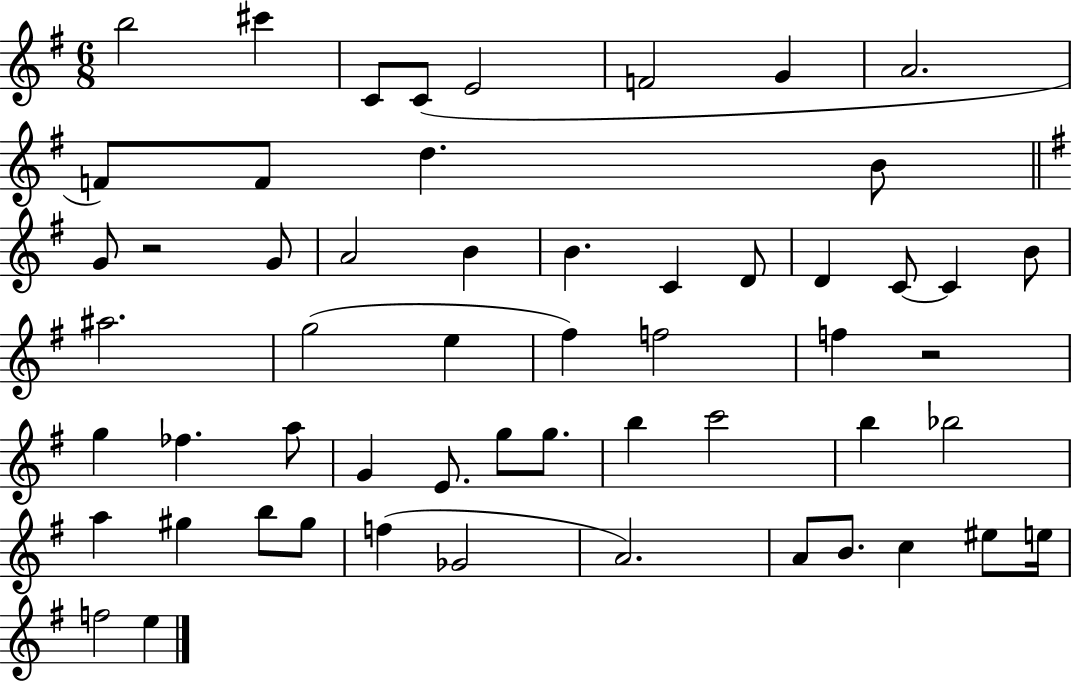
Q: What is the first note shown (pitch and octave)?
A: B5